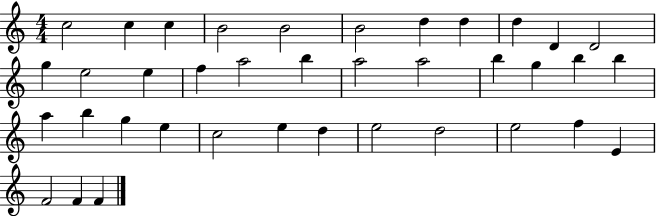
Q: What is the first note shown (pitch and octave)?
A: C5